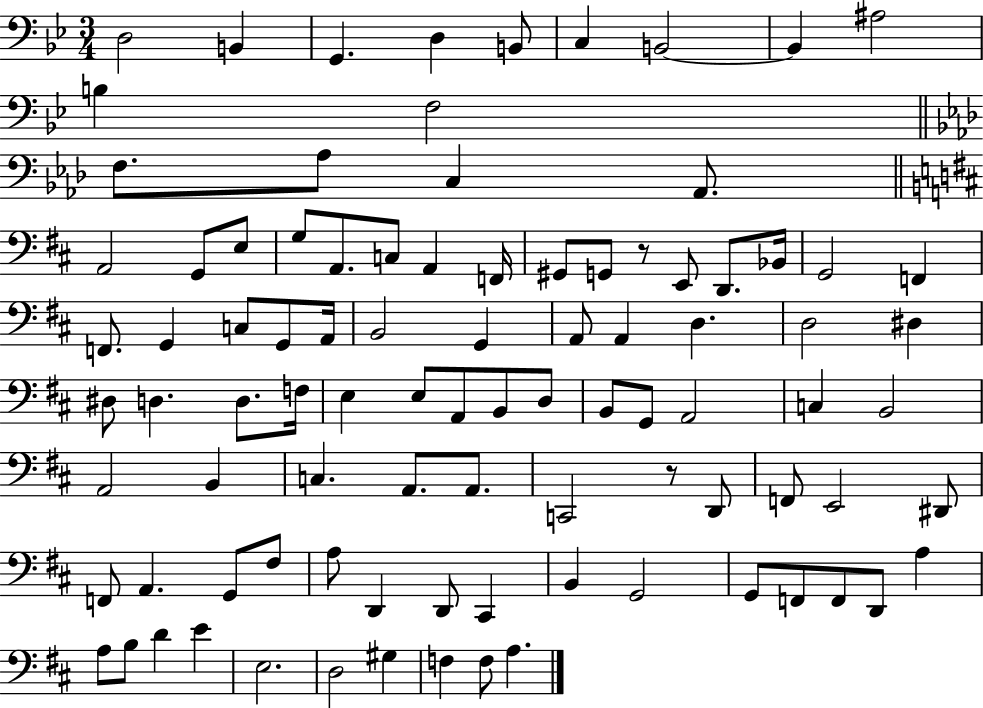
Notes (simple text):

D3/h B2/q G2/q. D3/q B2/e C3/q B2/h B2/q A#3/h B3/q F3/h F3/e. Ab3/e C3/q Ab2/e. A2/h G2/e E3/e G3/e A2/e. C3/e A2/q F2/s G#2/e G2/e R/e E2/e D2/e. Bb2/s G2/h F2/q F2/e. G2/q C3/e G2/e A2/s B2/h G2/q A2/e A2/q D3/q. D3/h D#3/q D#3/e D3/q. D3/e. F3/s E3/q E3/e A2/e B2/e D3/e B2/e G2/e A2/h C3/q B2/h A2/h B2/q C3/q. A2/e. A2/e. C2/h R/e D2/e F2/e E2/h D#2/e F2/e A2/q. G2/e F#3/e A3/e D2/q D2/e C#2/q B2/q G2/h G2/e F2/e F2/e D2/e A3/q A3/e B3/e D4/q E4/q E3/h. D3/h G#3/q F3/q F3/e A3/q.